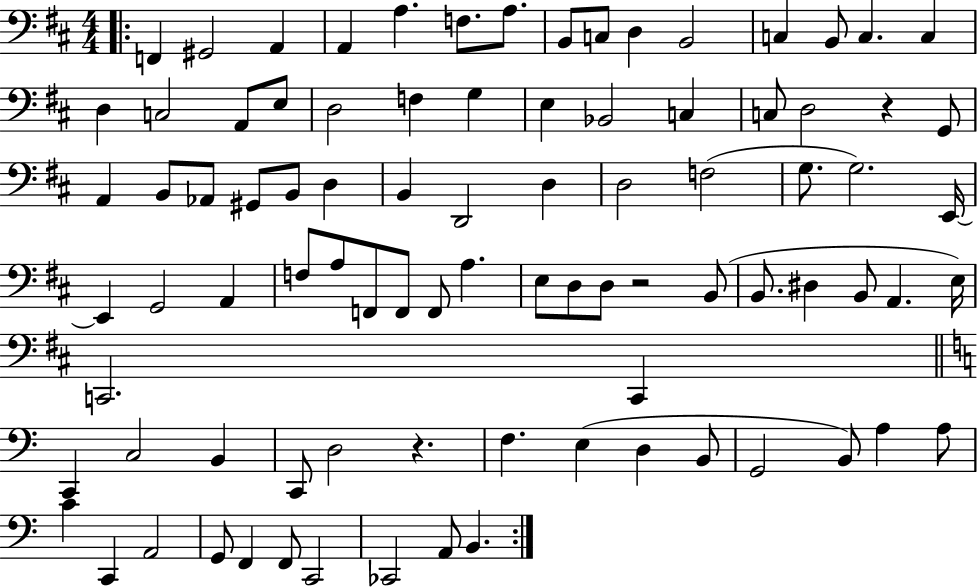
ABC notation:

X:1
T:
M:4/4
L:1/8
K:D clef=bass
|: =F,,2 ^G,,4 A,,2 | A,,2 A,3 =F,3/2 A,3/2 | B,, =C, D,2 B,,4 | =C,2 B,, =C,3 =C,2 |
D,2 =C,4 A,, E, | D,4 =F,2 G,2 | E,2 _B,,4 =C,2 | =C, D,4 z2 G,, |
A,,2 B,, _A,, ^G,, B,, D,2 | B,,2 D,,4 D,2 | D,4 (=F,4 | G,3/2 G,6) E,,/2- |
E,,2 G,,4 A,,2 | =F, A, =F,, =F,, =F,, A,3 | E, D, D, z4 (B,, | B,,3/2 ^D,2 B,, A,,3 E,/2) |
=C,,6 =C,,2 ||
K:C clef=bass
C,,2 C,4 B,,2 | C,, D,4 z3 | F,3 (E,2 D,2 B,, | G,,4 B,,) A,2 A, |
C2 C,,2 A,,4 | G,, F,,2 F,, C,,4 | _C,,4 A,, B,,3 :|